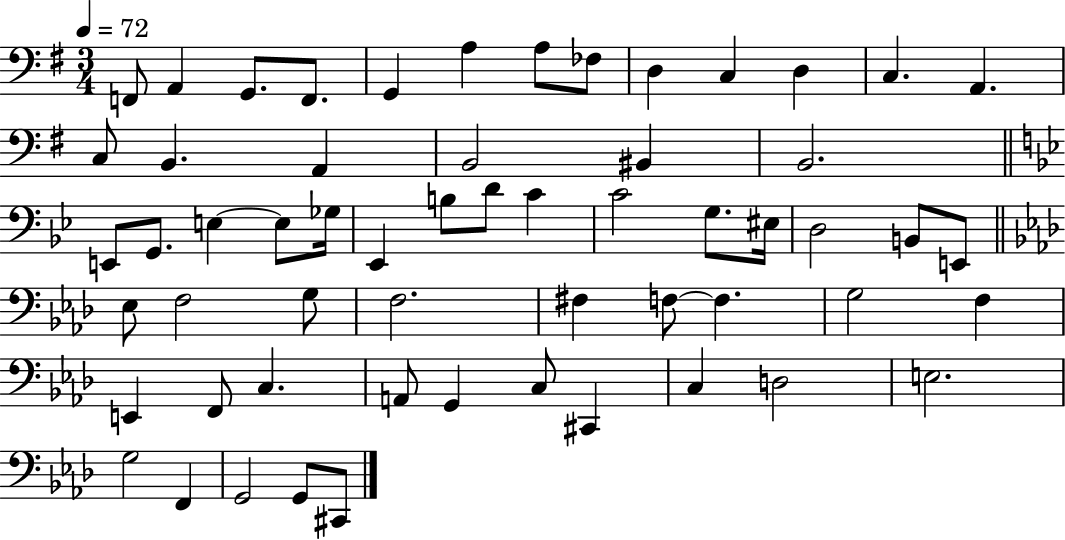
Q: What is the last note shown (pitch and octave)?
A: C#2